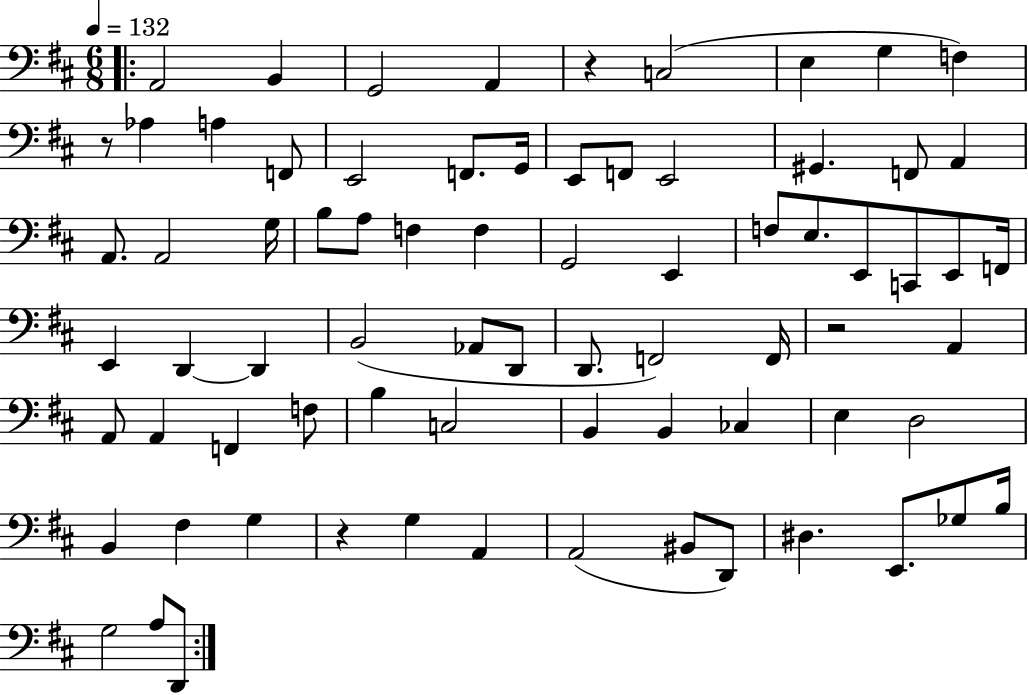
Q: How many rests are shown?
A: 4